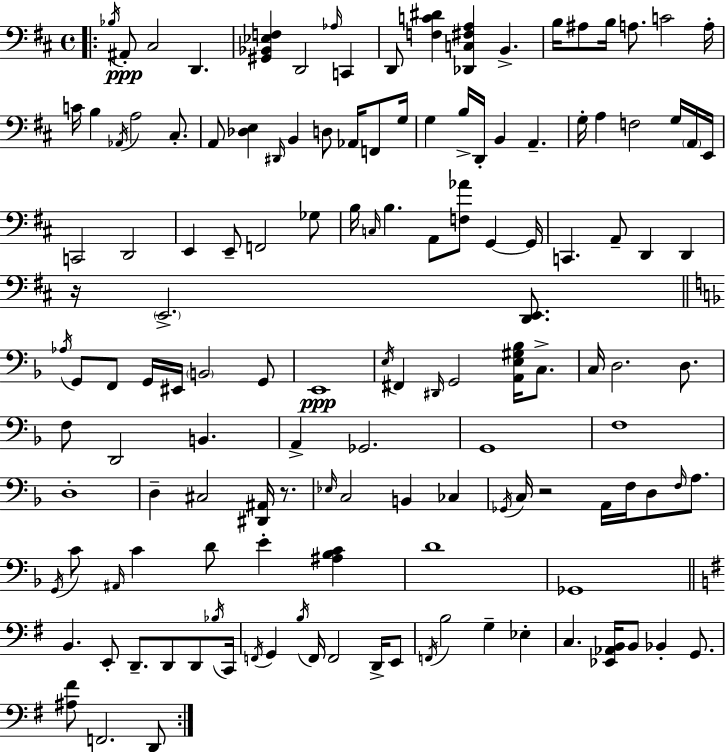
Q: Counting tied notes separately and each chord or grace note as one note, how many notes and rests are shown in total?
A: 138